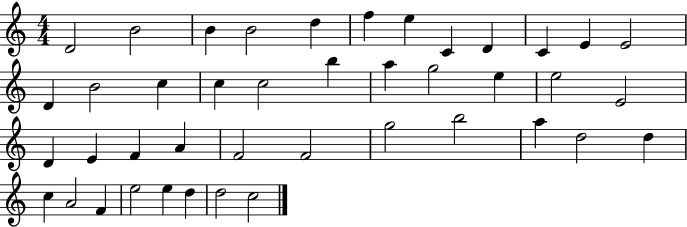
{
  \clef treble
  \numericTimeSignature
  \time 4/4
  \key c \major
  d'2 b'2 | b'4 b'2 d''4 | f''4 e''4 c'4 d'4 | c'4 e'4 e'2 | \break d'4 b'2 c''4 | c''4 c''2 b''4 | a''4 g''2 e''4 | e''2 e'2 | \break d'4 e'4 f'4 a'4 | f'2 f'2 | g''2 b''2 | a''4 d''2 d''4 | \break c''4 a'2 f'4 | e''2 e''4 d''4 | d''2 c''2 | \bar "|."
}